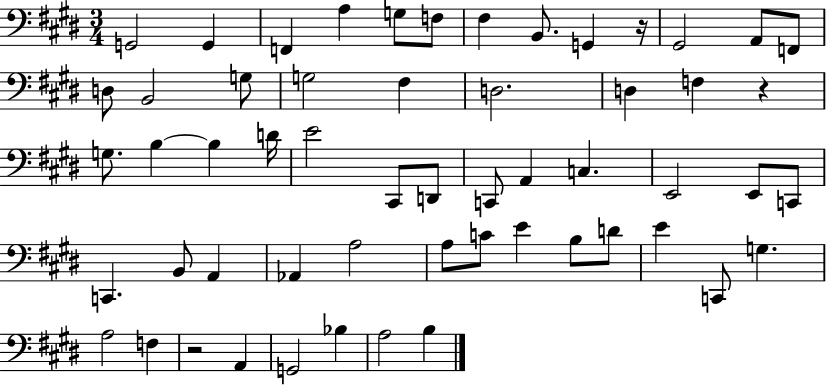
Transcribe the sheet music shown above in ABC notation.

X:1
T:
M:3/4
L:1/8
K:E clef=bass
=G,,4 =G,,2 | =F,,2 A,2 =G, =F, | F,2 B,,3/2 =G,,2 z/2 | G,,4 A,, =F,, |
=D, B,,4 =G, | =G,4 F,2 | =D,6 | =D,2 =F,2 z2 |
=G,3/2 B,2- B,2 =D/2 | E4 C,, =D,, | =C,, A,,2 =C,3 | E,,4 E,, =C,, |
=C,,3 B,, A,,2 | _A,,2 =A,4 | A, =C E2 B, =D | E2 =C,, =G,3 |
A,4 =F,2 | z4 A,,2 | =G,,4 _B,2 | A,4 B,2 |]